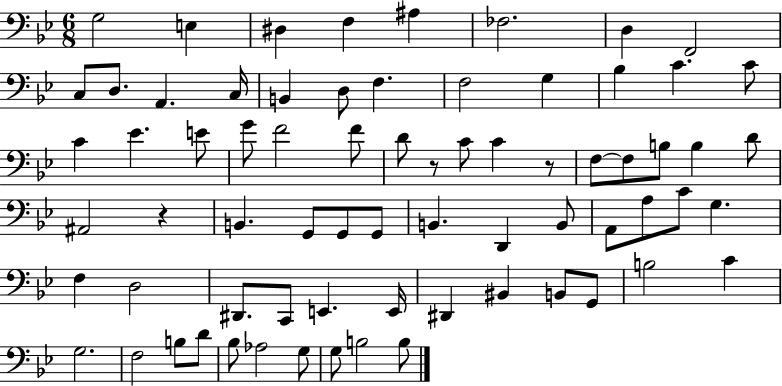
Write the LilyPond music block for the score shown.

{
  \clef bass
  \numericTimeSignature
  \time 6/8
  \key bes \major
  g2 e4 | dis4 f4 ais4 | fes2. | d4 f,2 | \break c8 d8. a,4. c16 | b,4 d8 f4. | f2 g4 | bes4 c'4. c'8 | \break c'4 ees'4. e'8 | g'8 f'2 f'8 | d'8 r8 c'8 c'4 r8 | f8~ f8 b8 b4 d'8 | \break ais,2 r4 | b,4. g,8 g,8 g,8 | b,4. d,4 b,8 | a,8 a8 c'8 g4. | \break f4 d2 | dis,8. c,8 e,4. e,16 | dis,4 bis,4 b,8 g,8 | b2 c'4 | \break g2. | f2 b8 d'8 | bes8 aes2 g8 | g8 b2 b8 | \break \bar "|."
}